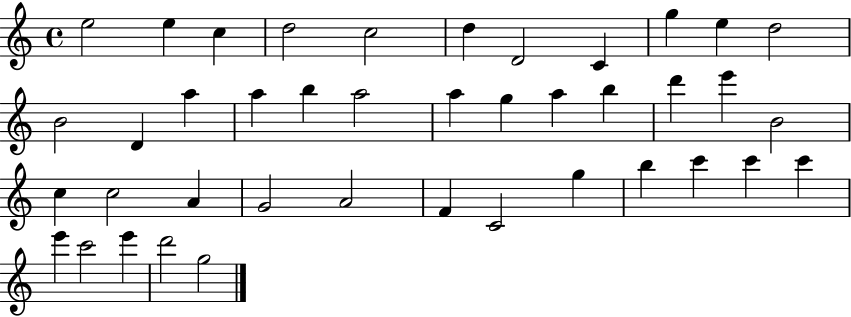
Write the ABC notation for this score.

X:1
T:
M:C
L:1/8
K:C
e4 e2 c2 | d4 c4 | d2 D4 C2 | g2 e2 d4 |
B4 D2 a2 | a2 b2 a4 | a2 g2 a2 b2 | d'2 e'2 B4 |
c2 c4 A2 | G4 A4 | F2 C4 g2 | b2 c'2 c'2 c'2 |
e'2 c'4 e'2 | d'4 g4 |]